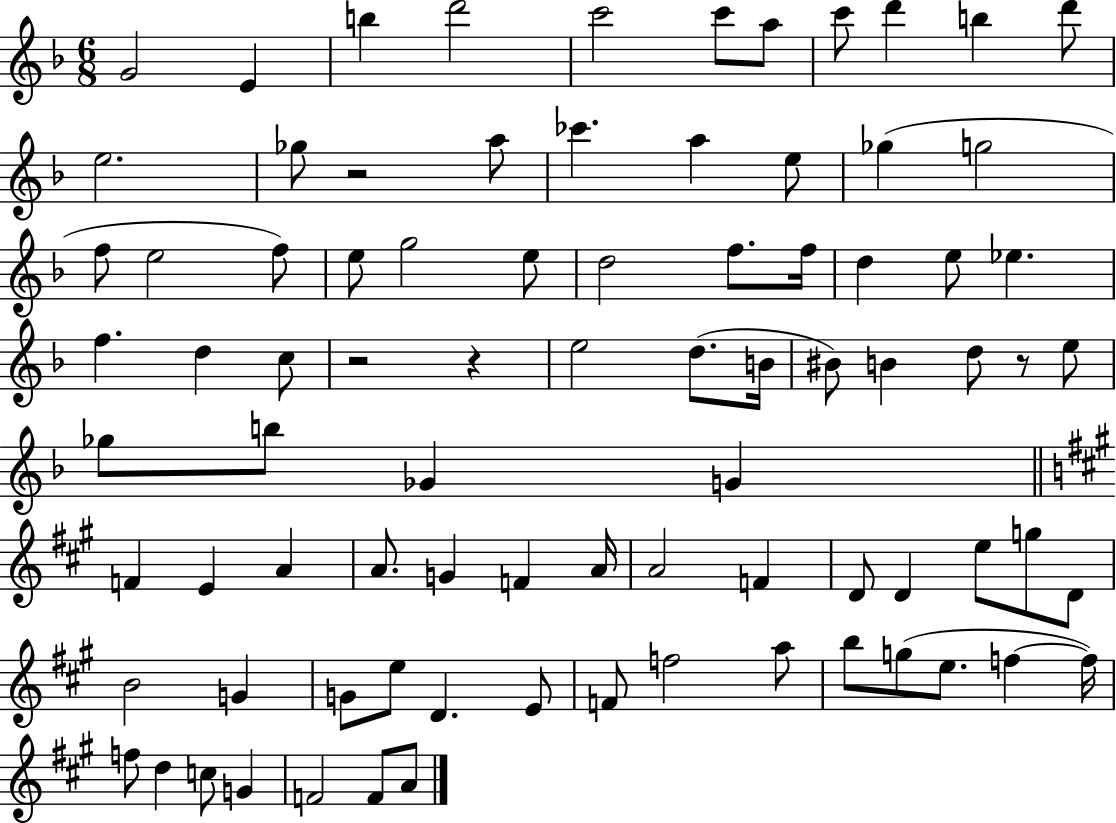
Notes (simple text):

G4/h E4/q B5/q D6/h C6/h C6/e A5/e C6/e D6/q B5/q D6/e E5/h. Gb5/e R/h A5/e Cb6/q. A5/q E5/e Gb5/q G5/h F5/e E5/h F5/e E5/e G5/h E5/e D5/h F5/e. F5/s D5/q E5/e Eb5/q. F5/q. D5/q C5/e R/h R/q E5/h D5/e. B4/s B#4/e B4/q D5/e R/e E5/e Gb5/e B5/e Gb4/q G4/q F4/q E4/q A4/q A4/e. G4/q F4/q A4/s A4/h F4/q D4/e D4/q E5/e G5/e D4/e B4/h G4/q G4/e E5/e D4/q. E4/e F4/e F5/h A5/e B5/e G5/e E5/e. F5/q F5/s F5/e D5/q C5/e G4/q F4/h F4/e A4/e